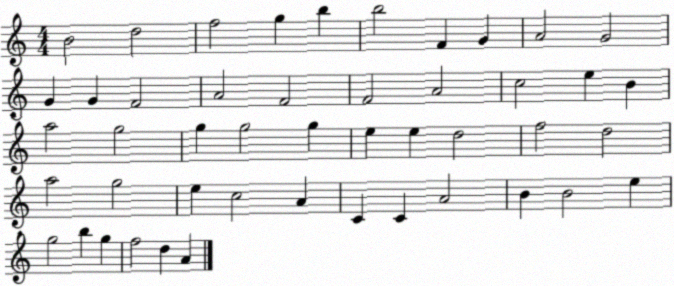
X:1
T:
M:4/4
L:1/8
K:C
B4 d4 | f4 g2 b2 | b4 F2 G2 | A4 G4 |
G2 G2 F4 | A4 F4 | F4 A4 | c4 e2 B2 |
a4 g4 | g2 g4 g2 | e2 e2 d4 | f4 d4 |
a4 g4 | e2 c4 A2 | C2 C2 A4 | B2 B4 e2 |
g4 b2 g2 | f4 d2 A2 |]